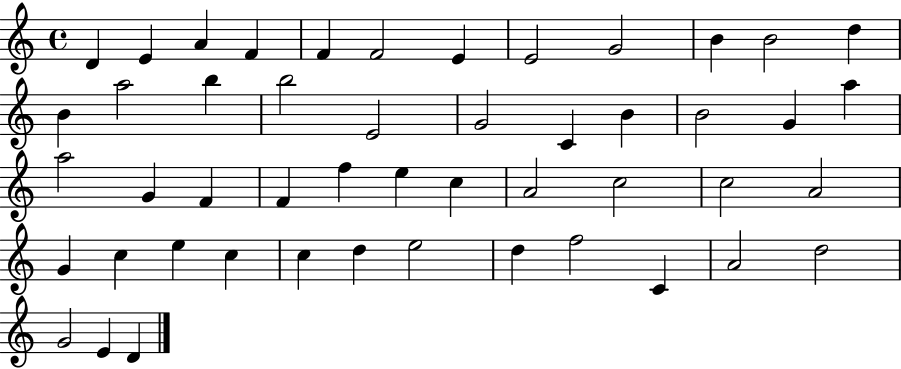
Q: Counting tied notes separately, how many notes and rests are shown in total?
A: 49